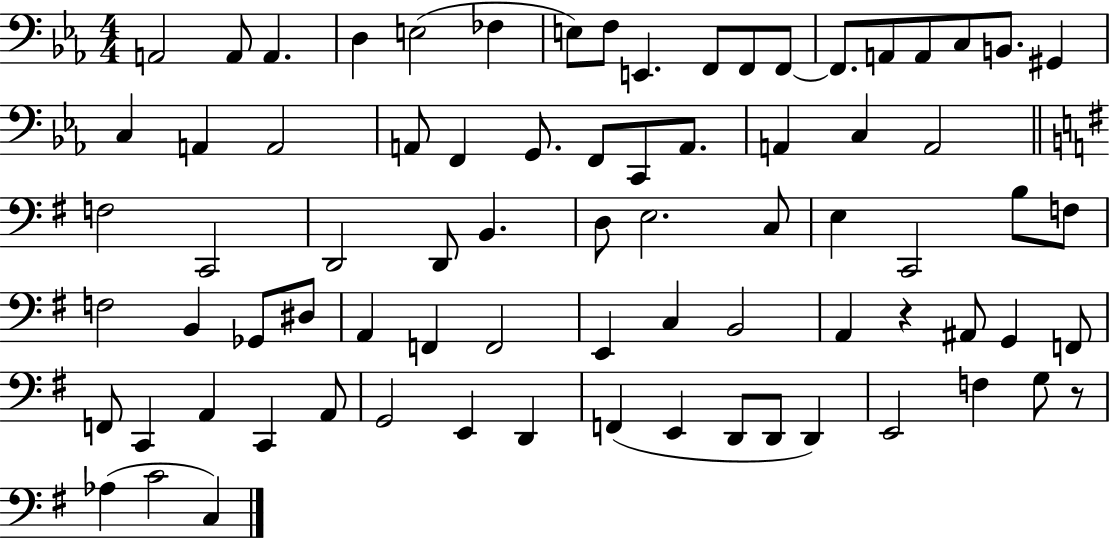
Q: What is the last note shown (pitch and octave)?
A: C3